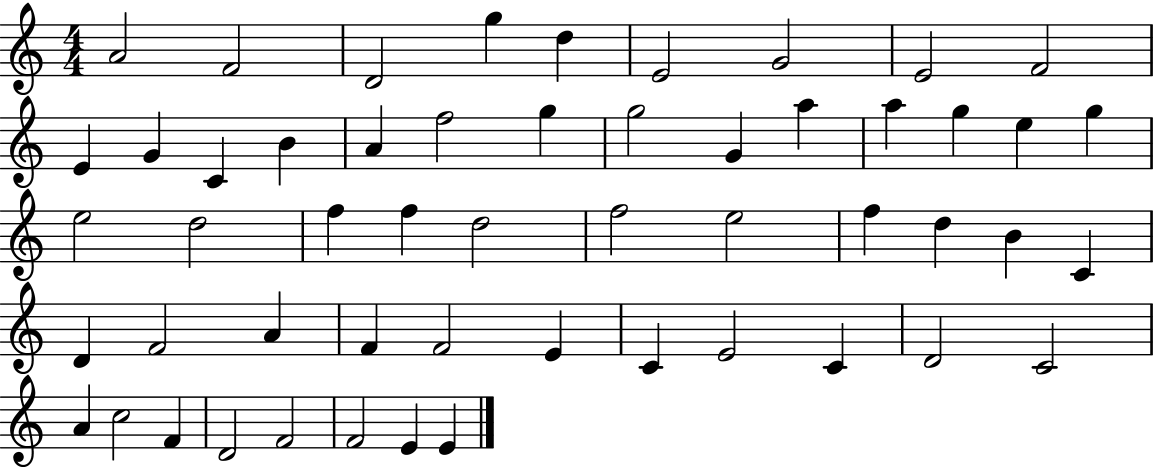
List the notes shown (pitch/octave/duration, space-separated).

A4/h F4/h D4/h G5/q D5/q E4/h G4/h E4/h F4/h E4/q G4/q C4/q B4/q A4/q F5/h G5/q G5/h G4/q A5/q A5/q G5/q E5/q G5/q E5/h D5/h F5/q F5/q D5/h F5/h E5/h F5/q D5/q B4/q C4/q D4/q F4/h A4/q F4/q F4/h E4/q C4/q E4/h C4/q D4/h C4/h A4/q C5/h F4/q D4/h F4/h F4/h E4/q E4/q